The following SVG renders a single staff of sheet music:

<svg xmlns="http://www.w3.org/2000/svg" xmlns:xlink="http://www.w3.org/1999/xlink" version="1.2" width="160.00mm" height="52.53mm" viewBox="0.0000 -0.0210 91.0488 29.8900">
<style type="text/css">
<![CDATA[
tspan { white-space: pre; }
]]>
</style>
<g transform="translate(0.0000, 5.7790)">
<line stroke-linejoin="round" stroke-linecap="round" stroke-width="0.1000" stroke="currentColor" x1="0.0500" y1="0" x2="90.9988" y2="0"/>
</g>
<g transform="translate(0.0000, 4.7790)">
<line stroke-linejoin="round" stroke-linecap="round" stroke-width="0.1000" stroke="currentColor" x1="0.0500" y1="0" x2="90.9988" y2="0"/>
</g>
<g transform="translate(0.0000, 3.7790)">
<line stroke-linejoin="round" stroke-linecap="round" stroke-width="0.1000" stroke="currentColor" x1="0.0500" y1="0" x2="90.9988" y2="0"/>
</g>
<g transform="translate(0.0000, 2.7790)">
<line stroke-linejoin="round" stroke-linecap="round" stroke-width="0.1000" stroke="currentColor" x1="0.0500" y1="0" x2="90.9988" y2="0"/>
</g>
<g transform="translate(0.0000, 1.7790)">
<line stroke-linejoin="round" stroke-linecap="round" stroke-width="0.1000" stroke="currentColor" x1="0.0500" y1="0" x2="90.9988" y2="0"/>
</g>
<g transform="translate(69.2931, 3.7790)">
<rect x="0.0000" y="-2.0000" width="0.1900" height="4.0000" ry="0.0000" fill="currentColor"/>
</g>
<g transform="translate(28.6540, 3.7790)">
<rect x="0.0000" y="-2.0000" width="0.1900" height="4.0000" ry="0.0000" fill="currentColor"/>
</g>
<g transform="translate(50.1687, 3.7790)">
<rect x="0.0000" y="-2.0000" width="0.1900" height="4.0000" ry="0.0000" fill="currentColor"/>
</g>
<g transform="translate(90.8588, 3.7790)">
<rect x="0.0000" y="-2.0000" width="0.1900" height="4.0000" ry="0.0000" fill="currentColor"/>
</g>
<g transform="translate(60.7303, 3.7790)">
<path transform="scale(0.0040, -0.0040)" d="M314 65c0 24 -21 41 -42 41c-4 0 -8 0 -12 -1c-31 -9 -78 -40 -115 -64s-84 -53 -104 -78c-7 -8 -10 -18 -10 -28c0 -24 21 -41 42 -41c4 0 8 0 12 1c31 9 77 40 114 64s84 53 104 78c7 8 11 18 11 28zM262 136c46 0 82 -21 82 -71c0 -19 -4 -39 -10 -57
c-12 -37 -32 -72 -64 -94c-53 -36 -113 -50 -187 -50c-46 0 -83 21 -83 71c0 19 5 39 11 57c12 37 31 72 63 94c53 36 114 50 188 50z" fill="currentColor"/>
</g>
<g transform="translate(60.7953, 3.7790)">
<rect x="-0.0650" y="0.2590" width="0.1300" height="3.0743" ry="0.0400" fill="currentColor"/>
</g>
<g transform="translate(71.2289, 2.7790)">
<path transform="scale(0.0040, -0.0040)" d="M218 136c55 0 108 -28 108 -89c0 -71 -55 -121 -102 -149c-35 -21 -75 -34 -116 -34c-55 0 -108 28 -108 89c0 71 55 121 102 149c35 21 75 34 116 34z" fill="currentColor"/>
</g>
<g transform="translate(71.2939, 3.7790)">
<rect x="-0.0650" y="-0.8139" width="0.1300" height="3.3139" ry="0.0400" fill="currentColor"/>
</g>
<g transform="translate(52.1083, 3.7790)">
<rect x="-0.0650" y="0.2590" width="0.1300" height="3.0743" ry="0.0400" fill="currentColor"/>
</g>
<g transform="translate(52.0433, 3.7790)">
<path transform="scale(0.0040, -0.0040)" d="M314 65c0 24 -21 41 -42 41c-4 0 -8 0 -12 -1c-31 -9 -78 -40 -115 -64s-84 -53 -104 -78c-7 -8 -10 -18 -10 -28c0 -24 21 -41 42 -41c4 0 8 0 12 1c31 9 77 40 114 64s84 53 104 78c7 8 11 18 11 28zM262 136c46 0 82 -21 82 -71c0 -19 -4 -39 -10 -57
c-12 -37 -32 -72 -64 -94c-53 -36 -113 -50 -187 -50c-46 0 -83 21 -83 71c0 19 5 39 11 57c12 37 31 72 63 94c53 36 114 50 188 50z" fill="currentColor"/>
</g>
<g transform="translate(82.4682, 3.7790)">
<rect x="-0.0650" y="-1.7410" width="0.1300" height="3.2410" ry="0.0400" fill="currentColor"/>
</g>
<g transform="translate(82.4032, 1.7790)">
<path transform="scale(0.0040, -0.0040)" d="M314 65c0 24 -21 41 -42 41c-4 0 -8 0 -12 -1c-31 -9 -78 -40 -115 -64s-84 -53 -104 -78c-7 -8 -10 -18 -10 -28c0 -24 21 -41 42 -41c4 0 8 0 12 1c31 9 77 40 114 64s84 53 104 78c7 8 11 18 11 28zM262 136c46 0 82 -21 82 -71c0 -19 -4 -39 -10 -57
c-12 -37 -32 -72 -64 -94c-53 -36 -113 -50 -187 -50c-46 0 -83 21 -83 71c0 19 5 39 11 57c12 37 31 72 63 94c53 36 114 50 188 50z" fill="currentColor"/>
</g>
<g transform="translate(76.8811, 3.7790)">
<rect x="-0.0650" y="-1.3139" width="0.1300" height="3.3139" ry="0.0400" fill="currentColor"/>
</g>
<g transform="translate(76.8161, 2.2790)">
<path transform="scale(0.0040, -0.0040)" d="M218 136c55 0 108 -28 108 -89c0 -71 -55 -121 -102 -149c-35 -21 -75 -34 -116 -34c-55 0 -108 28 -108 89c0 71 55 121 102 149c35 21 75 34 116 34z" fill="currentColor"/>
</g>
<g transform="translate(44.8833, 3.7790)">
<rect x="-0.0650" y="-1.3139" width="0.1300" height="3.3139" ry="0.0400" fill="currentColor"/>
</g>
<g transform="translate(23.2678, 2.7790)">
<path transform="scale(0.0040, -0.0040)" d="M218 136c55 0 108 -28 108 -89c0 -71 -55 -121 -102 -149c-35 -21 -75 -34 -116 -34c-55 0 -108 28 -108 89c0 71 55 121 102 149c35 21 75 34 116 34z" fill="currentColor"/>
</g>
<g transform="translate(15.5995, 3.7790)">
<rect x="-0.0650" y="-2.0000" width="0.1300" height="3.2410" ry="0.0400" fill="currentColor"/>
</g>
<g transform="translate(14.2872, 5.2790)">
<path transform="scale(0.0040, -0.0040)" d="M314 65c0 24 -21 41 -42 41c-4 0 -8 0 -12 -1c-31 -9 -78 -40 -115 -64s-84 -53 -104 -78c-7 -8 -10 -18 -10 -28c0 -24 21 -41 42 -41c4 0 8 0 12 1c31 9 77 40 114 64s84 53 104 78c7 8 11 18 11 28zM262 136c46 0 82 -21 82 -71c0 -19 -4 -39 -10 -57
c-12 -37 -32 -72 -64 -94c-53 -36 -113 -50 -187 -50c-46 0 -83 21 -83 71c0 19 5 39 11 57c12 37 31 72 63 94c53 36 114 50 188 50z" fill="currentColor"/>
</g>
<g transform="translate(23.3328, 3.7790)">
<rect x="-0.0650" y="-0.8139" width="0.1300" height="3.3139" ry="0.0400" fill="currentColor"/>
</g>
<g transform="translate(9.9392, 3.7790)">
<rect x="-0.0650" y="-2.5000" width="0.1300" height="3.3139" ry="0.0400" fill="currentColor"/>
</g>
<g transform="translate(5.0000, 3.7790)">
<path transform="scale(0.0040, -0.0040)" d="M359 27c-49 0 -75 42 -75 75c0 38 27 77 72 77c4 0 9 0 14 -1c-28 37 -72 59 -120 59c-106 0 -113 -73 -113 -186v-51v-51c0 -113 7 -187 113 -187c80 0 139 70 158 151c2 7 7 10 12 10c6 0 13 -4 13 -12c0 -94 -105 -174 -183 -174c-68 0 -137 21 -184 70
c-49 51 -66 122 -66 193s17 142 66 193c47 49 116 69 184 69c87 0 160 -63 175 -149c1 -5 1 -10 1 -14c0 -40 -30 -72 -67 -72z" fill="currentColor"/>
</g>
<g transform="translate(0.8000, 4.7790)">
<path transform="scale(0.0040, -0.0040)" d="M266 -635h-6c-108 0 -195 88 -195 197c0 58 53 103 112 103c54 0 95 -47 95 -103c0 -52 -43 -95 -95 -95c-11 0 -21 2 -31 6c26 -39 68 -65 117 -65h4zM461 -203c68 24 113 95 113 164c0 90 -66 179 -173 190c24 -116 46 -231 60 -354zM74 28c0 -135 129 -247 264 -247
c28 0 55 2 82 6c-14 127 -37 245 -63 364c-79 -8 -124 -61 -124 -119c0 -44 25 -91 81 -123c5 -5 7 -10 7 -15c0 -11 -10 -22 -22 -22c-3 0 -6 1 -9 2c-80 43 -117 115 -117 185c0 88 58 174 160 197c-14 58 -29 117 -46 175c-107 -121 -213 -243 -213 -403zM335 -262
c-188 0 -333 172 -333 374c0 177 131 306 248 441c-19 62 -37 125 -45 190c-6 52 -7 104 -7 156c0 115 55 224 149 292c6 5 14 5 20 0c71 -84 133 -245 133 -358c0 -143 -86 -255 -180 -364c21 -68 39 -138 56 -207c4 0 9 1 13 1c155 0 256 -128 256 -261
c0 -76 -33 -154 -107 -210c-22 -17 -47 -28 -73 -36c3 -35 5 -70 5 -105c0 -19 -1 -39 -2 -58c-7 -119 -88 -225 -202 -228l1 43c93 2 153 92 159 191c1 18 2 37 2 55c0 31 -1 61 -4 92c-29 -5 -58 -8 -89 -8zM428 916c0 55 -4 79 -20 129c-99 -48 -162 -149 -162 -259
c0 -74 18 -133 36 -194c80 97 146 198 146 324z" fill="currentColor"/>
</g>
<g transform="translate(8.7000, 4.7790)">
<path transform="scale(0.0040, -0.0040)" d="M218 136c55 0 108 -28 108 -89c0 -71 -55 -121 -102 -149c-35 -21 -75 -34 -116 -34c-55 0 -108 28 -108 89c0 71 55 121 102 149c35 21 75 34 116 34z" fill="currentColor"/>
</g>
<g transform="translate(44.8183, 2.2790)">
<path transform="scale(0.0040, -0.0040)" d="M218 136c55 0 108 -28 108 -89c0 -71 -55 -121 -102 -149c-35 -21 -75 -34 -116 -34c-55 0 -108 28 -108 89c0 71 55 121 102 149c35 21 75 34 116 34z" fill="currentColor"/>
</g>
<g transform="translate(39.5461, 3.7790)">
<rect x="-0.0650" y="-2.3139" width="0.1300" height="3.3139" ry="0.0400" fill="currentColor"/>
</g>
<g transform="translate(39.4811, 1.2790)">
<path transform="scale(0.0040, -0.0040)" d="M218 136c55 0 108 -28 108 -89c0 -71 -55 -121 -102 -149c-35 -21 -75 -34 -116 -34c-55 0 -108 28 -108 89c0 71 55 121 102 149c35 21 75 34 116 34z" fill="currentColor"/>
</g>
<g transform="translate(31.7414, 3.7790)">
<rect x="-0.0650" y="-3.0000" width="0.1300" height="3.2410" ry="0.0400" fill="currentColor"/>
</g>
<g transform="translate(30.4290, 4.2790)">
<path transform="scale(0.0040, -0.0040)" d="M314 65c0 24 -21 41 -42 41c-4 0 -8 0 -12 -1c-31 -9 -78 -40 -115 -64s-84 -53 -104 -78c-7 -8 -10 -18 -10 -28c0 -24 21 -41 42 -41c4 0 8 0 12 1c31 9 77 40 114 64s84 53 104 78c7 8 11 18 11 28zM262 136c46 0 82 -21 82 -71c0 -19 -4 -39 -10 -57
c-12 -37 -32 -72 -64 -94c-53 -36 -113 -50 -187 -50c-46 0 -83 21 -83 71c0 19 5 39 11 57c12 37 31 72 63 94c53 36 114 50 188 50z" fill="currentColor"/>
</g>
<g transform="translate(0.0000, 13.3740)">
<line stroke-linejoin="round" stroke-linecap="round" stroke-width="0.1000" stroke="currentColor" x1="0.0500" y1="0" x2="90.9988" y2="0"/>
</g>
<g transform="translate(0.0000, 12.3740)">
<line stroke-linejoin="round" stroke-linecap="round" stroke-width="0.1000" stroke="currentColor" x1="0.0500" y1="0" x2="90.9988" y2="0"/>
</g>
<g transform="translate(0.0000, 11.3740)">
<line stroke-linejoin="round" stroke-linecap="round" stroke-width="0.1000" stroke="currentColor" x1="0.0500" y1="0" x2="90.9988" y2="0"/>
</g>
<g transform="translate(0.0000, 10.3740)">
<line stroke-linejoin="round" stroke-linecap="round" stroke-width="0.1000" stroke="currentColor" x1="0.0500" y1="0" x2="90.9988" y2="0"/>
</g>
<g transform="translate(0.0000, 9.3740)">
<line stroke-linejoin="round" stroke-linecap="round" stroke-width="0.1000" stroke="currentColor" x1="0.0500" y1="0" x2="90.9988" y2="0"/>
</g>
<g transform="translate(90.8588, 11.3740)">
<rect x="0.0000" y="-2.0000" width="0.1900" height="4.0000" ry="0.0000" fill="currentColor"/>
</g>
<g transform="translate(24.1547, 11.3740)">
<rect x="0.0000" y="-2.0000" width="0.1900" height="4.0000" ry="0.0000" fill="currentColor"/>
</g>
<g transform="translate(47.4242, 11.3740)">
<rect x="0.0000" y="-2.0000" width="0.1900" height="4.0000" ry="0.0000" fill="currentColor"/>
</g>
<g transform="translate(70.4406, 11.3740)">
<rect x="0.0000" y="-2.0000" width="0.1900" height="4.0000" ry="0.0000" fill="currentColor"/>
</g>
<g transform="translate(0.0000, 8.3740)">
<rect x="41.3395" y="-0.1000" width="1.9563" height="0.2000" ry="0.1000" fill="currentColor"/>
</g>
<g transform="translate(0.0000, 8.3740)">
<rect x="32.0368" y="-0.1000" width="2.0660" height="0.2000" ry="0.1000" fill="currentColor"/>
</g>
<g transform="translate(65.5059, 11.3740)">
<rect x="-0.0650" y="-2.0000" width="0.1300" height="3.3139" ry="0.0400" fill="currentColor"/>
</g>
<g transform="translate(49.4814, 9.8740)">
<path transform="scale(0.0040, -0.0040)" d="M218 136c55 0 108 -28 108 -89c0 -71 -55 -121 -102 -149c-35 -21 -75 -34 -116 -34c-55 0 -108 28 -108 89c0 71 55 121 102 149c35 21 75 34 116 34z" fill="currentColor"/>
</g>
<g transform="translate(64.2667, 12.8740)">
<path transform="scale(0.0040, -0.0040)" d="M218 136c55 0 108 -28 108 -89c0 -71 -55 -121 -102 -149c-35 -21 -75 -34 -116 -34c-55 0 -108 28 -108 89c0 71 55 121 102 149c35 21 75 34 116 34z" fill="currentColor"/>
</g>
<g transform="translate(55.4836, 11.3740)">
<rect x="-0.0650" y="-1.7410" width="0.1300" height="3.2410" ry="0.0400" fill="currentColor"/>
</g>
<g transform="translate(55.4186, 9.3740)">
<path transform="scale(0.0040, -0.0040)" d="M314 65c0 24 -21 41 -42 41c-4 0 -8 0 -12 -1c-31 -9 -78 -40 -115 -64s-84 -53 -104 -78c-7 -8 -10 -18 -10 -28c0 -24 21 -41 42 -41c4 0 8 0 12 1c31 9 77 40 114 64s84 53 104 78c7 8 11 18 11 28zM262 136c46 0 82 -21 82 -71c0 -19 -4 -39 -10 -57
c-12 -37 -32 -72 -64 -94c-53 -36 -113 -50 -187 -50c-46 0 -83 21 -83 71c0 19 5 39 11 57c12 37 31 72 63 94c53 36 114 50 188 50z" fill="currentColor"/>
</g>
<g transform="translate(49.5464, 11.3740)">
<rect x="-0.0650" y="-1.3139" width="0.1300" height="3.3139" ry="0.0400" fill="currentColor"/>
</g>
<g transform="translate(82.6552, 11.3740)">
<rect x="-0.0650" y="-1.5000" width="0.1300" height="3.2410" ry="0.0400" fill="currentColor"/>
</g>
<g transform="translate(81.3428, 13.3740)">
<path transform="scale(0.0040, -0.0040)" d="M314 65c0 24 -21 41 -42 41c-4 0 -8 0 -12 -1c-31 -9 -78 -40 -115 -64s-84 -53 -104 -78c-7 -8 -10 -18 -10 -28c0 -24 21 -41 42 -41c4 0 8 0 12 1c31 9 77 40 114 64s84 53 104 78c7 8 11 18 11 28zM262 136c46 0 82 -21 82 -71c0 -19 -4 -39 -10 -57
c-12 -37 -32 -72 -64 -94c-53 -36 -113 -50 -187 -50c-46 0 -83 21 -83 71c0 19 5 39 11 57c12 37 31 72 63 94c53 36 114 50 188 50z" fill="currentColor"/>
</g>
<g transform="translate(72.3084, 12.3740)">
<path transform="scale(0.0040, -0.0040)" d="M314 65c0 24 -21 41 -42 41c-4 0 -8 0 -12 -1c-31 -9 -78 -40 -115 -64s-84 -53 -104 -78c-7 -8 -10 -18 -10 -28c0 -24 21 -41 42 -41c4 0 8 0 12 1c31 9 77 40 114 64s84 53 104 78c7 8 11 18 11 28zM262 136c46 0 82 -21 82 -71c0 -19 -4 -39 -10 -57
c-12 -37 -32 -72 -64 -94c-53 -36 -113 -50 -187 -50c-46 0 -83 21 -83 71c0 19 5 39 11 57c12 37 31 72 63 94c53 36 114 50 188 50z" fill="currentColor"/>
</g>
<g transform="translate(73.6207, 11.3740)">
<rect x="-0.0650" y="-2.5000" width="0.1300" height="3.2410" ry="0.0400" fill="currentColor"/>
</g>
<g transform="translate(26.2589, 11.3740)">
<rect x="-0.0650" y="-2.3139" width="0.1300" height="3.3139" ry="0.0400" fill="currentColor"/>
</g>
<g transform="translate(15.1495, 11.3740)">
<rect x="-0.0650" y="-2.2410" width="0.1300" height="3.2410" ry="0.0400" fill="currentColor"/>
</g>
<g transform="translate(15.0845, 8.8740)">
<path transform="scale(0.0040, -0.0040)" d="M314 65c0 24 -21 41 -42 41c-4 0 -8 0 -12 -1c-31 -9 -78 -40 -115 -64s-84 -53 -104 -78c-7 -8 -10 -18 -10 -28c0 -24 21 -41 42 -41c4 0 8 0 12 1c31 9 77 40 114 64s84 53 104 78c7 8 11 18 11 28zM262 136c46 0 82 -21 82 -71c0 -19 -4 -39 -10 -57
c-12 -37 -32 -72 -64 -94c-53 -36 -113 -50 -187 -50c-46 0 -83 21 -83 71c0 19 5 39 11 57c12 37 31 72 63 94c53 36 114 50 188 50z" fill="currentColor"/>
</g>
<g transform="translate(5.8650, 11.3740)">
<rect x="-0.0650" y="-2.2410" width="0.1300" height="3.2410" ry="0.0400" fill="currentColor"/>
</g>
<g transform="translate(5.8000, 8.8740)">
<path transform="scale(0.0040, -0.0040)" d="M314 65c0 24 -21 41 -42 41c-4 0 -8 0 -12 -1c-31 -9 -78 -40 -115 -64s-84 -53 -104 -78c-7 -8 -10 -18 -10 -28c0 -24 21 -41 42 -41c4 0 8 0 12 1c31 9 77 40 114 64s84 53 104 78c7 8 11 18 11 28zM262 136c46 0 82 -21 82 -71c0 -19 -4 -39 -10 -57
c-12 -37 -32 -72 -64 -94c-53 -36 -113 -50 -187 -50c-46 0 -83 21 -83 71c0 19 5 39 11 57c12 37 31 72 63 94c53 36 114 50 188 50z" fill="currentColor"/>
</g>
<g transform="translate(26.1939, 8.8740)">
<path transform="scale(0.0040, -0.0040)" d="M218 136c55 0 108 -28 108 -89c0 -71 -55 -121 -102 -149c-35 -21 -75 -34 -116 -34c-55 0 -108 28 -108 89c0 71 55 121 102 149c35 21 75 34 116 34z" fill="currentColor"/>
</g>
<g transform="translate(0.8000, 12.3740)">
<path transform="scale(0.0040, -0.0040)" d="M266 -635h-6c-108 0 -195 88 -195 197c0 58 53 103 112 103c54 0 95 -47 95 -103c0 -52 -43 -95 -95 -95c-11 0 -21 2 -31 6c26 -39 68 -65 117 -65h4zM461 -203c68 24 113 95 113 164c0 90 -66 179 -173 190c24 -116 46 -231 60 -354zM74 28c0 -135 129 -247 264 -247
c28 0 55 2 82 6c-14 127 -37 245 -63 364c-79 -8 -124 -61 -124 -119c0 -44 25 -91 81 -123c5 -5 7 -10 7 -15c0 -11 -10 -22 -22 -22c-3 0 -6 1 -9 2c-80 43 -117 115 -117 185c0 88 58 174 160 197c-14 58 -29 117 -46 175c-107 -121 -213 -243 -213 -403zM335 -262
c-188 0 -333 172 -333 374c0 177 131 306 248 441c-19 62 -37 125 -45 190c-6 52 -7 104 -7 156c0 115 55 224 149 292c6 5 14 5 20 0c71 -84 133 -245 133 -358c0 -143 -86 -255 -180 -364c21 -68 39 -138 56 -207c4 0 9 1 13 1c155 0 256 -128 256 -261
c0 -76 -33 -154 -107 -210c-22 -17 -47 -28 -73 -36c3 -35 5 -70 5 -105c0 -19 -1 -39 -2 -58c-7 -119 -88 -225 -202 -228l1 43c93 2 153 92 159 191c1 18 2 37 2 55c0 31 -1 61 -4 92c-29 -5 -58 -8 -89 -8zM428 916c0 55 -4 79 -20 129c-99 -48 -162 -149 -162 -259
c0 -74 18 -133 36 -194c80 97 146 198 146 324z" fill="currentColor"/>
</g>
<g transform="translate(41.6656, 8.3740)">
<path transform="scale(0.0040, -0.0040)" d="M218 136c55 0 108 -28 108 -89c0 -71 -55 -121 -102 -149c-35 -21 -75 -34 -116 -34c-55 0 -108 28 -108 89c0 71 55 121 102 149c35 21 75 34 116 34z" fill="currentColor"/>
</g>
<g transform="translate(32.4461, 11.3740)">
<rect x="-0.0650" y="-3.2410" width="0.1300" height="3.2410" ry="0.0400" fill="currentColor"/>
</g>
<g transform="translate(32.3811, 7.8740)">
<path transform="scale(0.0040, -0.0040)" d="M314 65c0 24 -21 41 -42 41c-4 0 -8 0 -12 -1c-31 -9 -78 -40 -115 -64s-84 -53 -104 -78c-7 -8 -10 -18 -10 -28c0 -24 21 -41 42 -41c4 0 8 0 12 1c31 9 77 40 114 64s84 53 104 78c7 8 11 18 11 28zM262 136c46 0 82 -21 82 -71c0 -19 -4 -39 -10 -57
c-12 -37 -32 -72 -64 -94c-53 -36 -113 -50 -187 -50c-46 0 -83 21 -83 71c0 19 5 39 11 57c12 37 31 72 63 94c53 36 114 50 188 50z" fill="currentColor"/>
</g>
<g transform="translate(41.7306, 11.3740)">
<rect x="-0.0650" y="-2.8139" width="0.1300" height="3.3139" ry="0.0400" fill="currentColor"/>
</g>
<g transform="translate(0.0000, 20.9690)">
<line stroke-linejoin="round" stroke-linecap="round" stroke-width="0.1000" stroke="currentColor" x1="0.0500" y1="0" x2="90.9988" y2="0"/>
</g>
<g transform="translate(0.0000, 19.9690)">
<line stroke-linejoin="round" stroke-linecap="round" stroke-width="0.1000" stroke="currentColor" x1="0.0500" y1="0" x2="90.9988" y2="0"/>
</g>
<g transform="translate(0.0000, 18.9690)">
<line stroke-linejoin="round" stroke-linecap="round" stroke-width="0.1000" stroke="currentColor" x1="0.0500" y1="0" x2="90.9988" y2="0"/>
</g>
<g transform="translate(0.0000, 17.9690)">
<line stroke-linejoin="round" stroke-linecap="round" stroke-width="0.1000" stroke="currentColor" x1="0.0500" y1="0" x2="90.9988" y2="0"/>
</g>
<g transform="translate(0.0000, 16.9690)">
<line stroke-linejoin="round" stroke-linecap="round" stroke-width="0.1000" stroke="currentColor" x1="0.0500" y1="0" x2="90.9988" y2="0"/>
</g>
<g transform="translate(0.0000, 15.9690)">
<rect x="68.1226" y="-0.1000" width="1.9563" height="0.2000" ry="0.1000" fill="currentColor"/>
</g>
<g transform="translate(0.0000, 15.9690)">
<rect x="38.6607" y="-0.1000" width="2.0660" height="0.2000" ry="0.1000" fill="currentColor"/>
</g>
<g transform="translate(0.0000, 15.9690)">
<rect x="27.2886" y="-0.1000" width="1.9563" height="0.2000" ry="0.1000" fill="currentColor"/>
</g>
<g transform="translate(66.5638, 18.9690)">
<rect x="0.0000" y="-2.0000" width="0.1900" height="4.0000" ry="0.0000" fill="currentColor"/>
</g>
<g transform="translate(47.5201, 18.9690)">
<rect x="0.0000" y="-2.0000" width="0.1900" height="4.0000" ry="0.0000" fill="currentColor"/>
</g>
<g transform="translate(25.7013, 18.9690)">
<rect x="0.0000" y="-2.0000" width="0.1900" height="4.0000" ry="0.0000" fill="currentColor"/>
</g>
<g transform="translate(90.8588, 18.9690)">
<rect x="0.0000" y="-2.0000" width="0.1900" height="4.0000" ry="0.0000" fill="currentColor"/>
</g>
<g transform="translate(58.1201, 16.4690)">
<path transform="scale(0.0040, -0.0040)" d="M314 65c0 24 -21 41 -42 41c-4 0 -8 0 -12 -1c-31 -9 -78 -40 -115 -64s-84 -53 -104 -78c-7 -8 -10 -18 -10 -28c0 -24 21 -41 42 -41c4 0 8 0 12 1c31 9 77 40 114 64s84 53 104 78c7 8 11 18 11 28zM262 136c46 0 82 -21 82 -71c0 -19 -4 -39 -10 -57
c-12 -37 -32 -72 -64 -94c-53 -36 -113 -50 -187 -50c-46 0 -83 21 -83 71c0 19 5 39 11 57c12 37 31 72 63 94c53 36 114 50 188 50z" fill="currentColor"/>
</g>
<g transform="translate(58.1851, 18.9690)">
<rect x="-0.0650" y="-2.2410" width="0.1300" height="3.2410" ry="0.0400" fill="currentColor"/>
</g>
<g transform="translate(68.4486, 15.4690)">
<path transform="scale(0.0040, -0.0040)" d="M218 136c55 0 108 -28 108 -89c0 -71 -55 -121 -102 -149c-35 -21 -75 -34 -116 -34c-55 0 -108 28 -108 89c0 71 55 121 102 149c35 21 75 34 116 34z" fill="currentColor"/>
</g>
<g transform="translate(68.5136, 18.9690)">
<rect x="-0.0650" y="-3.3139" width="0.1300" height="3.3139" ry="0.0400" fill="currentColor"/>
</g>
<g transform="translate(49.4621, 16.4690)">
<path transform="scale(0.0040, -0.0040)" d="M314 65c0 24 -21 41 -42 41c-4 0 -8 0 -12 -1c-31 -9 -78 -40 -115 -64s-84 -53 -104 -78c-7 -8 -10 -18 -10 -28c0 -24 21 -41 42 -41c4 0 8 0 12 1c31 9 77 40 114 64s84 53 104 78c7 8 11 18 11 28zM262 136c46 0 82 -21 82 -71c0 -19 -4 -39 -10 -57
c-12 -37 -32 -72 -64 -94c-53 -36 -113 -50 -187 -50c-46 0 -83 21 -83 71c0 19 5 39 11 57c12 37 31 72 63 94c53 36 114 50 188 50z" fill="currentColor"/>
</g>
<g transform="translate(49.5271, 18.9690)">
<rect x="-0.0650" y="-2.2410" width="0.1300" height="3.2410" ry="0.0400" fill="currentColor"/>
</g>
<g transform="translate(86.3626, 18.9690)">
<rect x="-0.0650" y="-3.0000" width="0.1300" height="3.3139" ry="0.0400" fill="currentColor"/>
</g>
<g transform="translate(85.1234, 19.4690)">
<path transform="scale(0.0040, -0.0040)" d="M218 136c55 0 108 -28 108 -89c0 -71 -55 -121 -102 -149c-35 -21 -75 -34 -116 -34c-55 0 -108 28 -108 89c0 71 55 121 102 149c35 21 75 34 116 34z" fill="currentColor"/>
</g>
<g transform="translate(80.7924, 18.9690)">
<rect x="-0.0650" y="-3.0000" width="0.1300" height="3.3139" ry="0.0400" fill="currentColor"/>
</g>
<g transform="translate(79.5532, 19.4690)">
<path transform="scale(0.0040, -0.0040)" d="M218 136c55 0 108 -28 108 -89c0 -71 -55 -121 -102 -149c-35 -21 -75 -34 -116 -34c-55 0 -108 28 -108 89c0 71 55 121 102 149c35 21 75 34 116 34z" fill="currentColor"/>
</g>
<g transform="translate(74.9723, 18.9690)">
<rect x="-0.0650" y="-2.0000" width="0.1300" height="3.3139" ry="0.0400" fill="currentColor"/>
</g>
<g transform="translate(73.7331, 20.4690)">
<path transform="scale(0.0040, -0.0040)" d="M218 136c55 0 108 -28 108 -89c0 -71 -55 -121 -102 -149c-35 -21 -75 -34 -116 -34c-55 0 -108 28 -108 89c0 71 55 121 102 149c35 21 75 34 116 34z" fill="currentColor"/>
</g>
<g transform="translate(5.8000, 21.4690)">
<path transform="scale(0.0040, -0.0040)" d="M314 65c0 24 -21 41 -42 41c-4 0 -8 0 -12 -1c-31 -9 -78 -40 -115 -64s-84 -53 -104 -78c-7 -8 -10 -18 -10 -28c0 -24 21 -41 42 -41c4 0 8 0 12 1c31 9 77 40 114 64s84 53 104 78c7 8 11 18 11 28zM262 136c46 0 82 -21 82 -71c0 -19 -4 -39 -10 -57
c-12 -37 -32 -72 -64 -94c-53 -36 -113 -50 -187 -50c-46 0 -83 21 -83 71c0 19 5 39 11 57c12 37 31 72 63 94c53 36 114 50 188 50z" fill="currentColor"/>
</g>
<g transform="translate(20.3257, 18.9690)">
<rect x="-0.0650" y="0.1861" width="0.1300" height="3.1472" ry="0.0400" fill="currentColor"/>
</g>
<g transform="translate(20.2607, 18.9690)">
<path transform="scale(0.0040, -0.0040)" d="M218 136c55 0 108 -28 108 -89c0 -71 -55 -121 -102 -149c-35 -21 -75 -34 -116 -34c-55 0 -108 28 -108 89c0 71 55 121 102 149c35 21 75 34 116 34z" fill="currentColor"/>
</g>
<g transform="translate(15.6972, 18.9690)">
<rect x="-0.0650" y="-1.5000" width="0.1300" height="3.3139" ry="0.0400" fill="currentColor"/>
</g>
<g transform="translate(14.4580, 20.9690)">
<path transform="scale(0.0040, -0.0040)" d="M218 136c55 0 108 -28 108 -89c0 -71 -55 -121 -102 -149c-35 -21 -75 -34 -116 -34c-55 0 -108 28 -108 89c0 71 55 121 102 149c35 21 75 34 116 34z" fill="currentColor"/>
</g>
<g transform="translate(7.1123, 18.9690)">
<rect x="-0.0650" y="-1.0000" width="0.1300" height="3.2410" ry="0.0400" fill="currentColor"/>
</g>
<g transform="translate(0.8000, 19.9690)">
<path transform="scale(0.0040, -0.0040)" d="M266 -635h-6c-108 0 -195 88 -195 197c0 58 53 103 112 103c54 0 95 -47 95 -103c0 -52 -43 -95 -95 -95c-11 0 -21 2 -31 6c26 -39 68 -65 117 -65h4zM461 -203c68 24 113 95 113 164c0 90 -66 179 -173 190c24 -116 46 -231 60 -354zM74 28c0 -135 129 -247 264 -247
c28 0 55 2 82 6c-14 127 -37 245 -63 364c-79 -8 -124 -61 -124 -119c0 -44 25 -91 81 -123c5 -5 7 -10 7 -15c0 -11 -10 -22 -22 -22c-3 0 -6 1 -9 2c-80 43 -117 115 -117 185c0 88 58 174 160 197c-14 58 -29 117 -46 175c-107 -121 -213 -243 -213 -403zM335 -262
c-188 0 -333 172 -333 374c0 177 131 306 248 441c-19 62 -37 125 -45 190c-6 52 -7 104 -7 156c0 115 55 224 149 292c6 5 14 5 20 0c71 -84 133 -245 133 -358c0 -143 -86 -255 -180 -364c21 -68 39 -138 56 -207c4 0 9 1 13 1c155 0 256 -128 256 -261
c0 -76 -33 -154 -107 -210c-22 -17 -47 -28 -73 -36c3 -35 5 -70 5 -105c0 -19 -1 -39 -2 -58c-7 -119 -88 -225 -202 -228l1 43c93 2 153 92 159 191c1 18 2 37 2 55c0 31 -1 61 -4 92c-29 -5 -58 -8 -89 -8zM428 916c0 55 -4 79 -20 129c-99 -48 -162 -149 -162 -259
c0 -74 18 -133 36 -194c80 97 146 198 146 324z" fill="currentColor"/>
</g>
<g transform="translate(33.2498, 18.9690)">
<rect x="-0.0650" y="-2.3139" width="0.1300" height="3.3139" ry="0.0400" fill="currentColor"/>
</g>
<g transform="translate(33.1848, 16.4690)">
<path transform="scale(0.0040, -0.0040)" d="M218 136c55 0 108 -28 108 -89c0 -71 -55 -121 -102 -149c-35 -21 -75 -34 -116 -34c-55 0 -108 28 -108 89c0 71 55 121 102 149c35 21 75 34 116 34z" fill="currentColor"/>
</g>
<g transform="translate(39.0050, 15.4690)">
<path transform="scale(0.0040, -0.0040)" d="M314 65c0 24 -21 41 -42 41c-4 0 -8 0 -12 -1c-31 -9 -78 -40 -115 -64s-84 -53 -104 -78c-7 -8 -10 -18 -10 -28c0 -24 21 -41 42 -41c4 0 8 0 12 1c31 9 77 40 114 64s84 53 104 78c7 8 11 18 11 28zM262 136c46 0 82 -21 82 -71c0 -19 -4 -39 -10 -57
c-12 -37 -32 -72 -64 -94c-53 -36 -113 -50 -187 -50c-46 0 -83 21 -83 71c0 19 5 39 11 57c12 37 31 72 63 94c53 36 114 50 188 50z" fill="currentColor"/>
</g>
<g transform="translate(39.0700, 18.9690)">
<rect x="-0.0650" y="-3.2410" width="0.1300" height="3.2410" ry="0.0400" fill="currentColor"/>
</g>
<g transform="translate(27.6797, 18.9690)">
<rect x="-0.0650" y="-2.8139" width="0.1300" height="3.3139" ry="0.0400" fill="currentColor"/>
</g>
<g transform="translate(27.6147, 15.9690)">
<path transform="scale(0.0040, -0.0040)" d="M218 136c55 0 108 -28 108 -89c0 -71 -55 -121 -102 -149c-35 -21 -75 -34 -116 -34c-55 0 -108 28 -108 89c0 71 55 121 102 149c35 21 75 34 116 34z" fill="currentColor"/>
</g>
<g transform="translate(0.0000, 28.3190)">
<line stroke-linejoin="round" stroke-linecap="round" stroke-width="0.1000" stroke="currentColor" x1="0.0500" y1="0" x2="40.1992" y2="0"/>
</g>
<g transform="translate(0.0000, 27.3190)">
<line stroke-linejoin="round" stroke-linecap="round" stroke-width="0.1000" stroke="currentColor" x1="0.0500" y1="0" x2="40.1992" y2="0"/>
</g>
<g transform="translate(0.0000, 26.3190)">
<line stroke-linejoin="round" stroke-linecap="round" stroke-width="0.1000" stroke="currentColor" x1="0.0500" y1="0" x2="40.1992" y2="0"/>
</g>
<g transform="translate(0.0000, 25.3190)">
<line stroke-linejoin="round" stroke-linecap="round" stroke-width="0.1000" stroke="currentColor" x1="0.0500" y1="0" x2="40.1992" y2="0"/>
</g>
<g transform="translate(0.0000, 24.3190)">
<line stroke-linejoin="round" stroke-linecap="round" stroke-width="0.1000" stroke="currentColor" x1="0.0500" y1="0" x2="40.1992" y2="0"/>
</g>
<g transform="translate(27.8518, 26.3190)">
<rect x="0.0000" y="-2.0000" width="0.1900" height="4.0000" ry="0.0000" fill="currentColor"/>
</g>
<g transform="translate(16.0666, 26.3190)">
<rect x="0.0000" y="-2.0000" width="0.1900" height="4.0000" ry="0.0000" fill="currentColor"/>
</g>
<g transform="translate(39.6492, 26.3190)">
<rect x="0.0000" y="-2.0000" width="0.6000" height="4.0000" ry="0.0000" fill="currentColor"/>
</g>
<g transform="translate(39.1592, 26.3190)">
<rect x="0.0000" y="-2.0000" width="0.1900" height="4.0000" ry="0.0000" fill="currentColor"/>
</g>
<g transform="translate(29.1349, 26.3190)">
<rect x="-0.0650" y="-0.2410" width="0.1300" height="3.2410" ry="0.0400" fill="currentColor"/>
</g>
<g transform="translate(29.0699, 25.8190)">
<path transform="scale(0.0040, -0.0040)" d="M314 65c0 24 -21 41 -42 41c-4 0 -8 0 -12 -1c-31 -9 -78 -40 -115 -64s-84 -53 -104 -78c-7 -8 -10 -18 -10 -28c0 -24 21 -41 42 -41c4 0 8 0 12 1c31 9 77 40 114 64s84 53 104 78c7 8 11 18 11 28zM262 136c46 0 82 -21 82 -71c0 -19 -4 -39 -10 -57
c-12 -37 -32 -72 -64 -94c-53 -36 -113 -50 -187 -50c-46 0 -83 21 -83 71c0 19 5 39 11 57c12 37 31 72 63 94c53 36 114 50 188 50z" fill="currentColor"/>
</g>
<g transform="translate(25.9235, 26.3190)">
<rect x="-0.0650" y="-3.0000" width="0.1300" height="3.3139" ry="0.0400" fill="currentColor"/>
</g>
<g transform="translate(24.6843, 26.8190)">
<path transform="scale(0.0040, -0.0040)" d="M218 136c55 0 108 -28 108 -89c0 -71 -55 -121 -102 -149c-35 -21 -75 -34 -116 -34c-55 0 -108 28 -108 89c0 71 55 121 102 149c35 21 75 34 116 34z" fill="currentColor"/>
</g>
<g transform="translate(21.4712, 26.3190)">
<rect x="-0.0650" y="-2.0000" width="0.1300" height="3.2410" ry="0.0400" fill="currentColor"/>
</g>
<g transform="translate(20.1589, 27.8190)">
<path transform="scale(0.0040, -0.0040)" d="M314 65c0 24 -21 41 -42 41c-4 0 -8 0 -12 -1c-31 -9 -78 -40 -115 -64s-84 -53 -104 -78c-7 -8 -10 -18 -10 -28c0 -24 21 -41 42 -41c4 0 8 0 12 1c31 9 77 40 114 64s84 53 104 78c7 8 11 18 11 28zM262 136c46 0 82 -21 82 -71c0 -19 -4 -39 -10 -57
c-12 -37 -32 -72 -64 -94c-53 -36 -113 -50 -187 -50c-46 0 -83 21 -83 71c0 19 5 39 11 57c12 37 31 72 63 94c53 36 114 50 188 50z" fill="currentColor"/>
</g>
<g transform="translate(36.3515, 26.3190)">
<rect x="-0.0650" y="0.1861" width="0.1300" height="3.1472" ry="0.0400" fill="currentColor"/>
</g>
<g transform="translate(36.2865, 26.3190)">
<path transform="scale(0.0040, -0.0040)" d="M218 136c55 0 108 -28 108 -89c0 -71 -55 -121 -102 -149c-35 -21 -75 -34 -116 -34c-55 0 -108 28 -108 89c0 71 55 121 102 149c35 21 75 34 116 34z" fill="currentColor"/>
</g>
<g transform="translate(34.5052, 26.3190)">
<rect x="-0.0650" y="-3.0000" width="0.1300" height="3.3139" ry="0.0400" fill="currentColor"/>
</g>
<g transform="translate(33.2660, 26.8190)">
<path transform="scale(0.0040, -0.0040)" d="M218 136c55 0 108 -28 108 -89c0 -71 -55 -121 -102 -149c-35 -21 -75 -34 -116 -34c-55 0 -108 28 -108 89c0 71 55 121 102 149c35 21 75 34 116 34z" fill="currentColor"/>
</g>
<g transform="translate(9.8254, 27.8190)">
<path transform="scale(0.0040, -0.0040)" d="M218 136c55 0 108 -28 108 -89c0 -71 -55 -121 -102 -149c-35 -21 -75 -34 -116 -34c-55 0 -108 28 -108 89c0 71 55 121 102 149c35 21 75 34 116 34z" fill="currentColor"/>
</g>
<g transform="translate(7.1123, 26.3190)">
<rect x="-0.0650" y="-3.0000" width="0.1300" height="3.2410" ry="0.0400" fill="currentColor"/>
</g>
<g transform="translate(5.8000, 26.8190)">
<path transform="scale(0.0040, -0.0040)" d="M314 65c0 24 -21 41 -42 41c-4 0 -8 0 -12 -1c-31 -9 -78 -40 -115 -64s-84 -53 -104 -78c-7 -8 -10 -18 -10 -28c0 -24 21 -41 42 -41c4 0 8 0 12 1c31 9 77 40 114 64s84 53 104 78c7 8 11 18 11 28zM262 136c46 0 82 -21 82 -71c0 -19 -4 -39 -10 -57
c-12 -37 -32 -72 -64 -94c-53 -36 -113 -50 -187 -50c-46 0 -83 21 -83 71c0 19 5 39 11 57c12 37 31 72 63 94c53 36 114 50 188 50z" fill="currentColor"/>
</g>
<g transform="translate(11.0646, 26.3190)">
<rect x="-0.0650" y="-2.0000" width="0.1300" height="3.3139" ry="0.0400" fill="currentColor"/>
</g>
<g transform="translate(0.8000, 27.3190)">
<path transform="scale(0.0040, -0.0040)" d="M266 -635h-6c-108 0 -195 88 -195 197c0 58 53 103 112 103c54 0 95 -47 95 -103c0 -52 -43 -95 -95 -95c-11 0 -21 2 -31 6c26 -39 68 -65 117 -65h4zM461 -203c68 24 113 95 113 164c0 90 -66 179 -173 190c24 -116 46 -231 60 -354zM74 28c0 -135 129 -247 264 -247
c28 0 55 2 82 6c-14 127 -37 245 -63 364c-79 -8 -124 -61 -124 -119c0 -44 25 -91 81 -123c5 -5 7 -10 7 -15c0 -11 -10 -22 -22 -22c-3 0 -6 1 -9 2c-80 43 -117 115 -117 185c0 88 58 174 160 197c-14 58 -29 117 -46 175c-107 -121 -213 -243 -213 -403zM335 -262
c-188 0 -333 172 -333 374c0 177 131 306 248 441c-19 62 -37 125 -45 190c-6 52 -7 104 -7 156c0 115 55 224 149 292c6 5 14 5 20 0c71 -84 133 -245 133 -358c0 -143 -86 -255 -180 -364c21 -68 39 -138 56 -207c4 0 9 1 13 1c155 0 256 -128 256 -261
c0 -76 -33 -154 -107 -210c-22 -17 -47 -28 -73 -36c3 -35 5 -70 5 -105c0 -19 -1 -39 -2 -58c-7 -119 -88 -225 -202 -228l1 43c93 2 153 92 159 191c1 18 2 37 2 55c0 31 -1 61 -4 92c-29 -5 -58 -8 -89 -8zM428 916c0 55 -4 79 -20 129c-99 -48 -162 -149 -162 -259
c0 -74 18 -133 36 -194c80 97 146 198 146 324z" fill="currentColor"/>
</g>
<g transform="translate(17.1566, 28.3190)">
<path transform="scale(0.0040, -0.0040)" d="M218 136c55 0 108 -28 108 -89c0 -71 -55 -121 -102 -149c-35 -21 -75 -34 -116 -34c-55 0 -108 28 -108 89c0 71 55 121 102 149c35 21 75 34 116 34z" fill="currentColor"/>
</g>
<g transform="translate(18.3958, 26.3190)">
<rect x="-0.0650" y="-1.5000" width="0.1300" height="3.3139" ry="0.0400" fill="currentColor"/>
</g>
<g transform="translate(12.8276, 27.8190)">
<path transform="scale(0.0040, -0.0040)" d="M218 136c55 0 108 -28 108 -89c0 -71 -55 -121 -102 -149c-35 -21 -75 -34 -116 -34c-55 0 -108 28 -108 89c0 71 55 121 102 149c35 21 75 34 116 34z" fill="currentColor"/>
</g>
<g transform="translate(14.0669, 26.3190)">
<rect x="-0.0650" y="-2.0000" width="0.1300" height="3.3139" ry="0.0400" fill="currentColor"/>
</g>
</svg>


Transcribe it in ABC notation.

X:1
T:
M:C
L:1/8
K:C
G2 F4 d2 | A4 g2 e2 | B4 B4 | d2 e2 f4 |
g4 g4 | g2 b4 a2 | e2 f4 F2 | G4 E4 |
D4 E2 B2 | a2 g2 b4 | g4 g4 | b2 F2 A2 A2 |
A4 F2 F2 | E2 F4 A2 | c4 A2 B2 |]